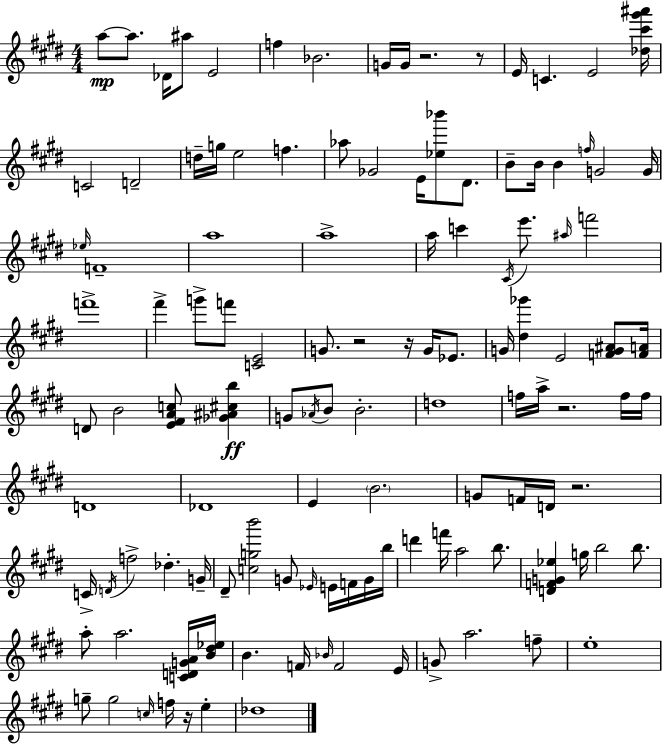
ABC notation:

X:1
T:
M:4/4
L:1/8
K:E
!mp!a- a3/2 _D/2 ^a E4 | =f2 _B6 | =G/2 =G/2 z6 z | E/2 =C3 E4 [_d^c'g'^a']/2 |
=C4 !tenuto!=D4 | !tenuto!=d/2 =g/2 e4 =f3 | _a _G4 E/2 [_e_b'] D3/2 | !tenuto!B B/2 B2 {=f/2} =G4 =G/2 |
{_e/2} !tenuto!=F8 | a8 | !accent!a8 | a/2 =c'2 {/^C/2} e'3/2 {^a/2} =f'4 |
!accent!=f'8 | !accent!f'2 !accent!=g' =f' [=CE]4 | =G3/2 z4 z/2 =G/2 _E3/2 | =G/2 [d_g']2 E4 [=F=G^A] [=F=A]/2 |
=D B4 [EFA=c] !ff![_G^A^cb]2 | =G {/_A/2} B .B6 | =d8 | =f/2 !accent!a/2 z6 =f/2 =f/2 |
=D8 | _D8 | E2 B6 | =G =F/2 =D/2 z6 |
!accent!=C/2 {/=D/2} !accent!=f4 ._d3 !tenuto!=G/2 | !tenuto!D [=c=gb']4 =G {_E/2} =E/2 =F/2 =G/2 b/2 | =d'2 =f'/2 a4 b3/2 | [=D=F=G_e]2 =g/2 b4 b3/2 |
.a a6 [=C=D=GA]/2 [B^d_e]/2 | B3 =F/2 {_B/2} =F4 E/2 | !accent!=G a6 !tenuto!=f | .e8 |
!tenuto!=g =g4 {=c/2} =f/2 z/2 .e2 | _d8 |]